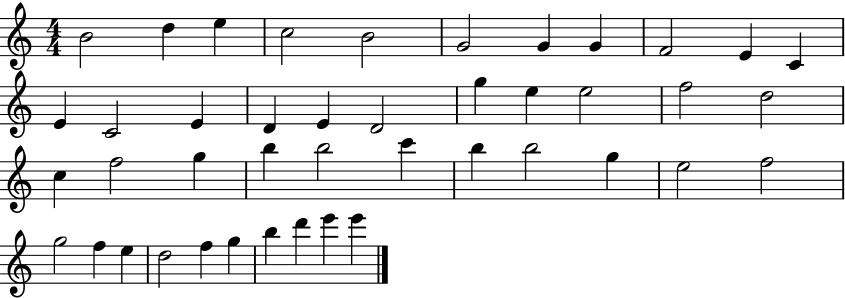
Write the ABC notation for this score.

X:1
T:
M:4/4
L:1/8
K:C
B4 d2 e2 | c4 B4 | G4 G2 G2 | F4 E2 C2 |
E2 C4 E2 | D2 E2 D4 | g2 e2 e4 | f4 d4 |
c2 f4 g2 | b2 b4 c'2 | b2 b4 g2 | e4 f4 |
g4 f2 e2 | d4 f2 g2 | b2 d'2 e'2 e'2 |]